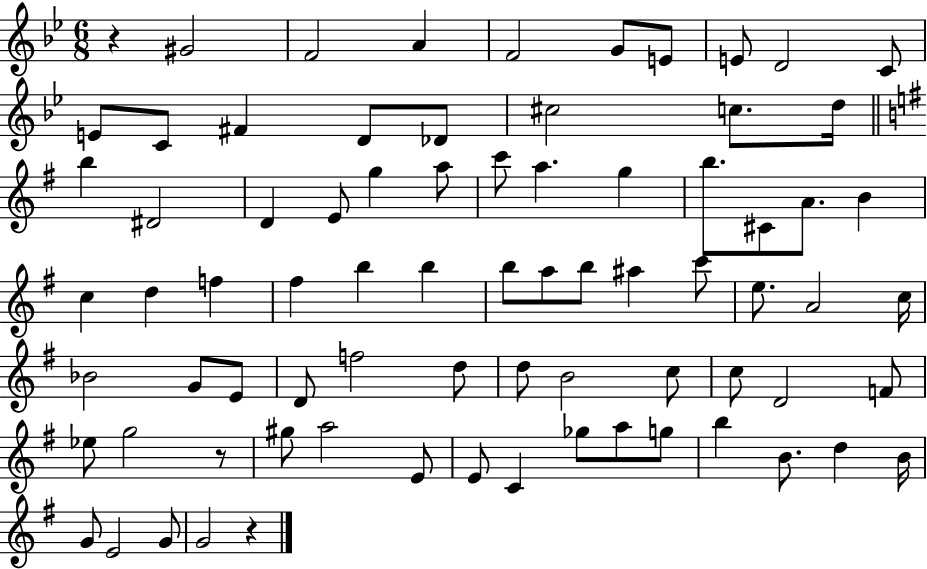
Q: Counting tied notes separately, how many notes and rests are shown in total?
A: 77